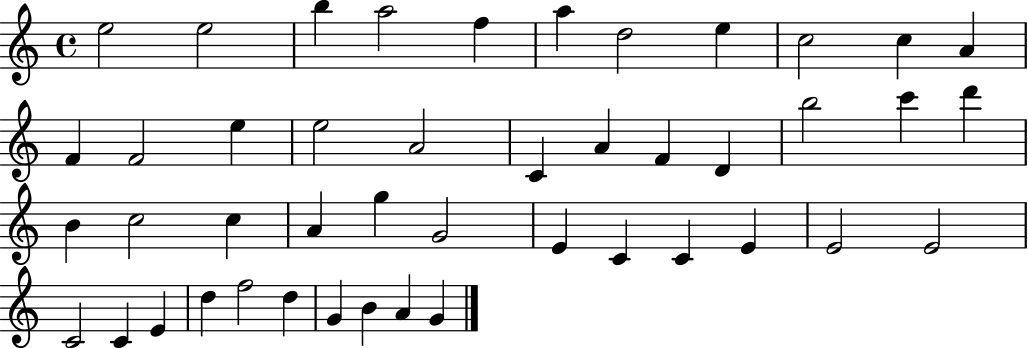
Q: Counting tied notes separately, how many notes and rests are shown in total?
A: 45